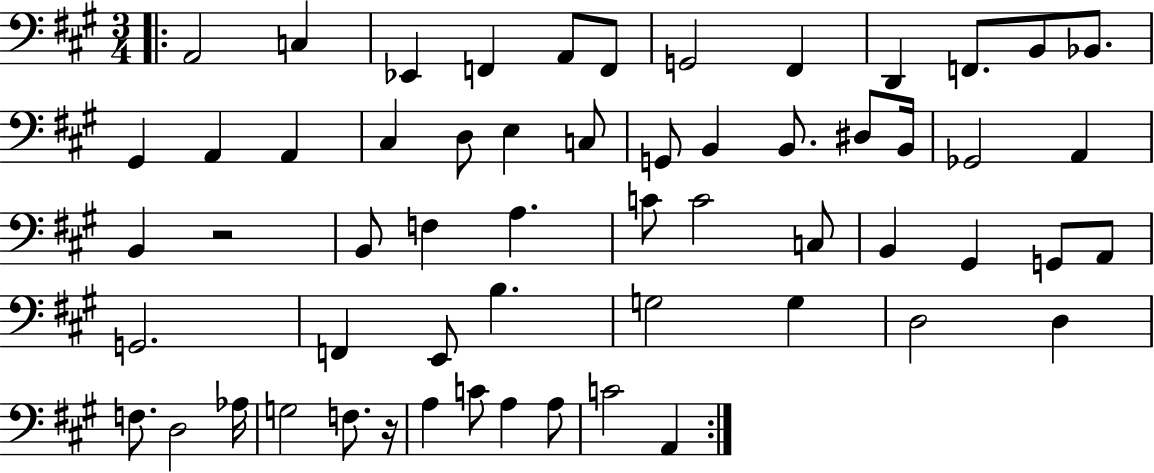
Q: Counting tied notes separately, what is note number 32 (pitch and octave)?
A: C4